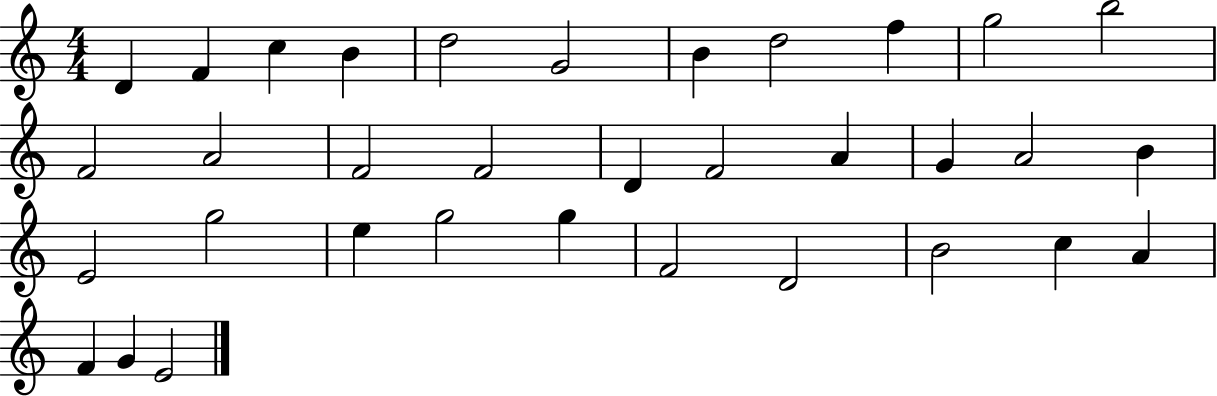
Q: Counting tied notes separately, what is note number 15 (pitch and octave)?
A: F4